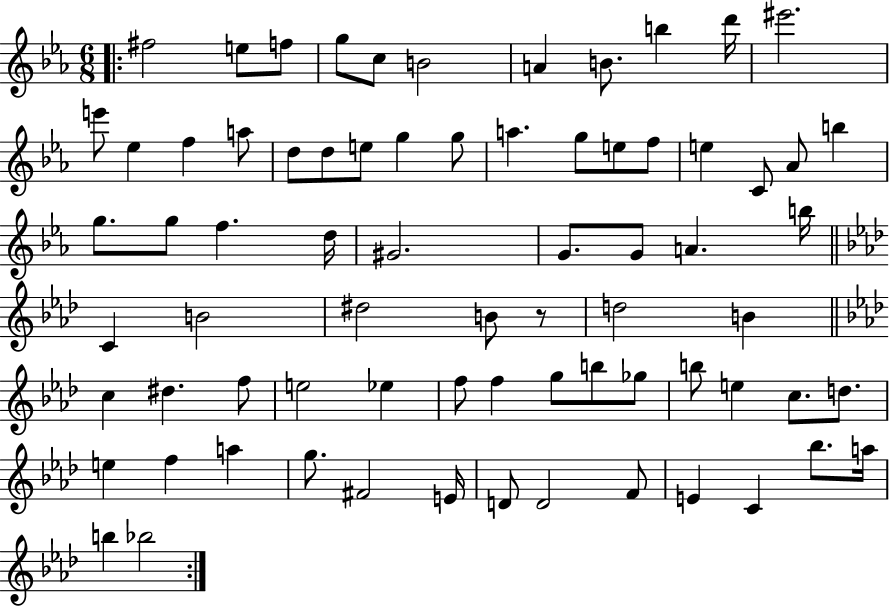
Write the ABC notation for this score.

X:1
T:
M:6/8
L:1/8
K:Eb
|: ^f4 =e =f | g c =B4 | =A2 =B3/2 =b2 d'/2 | ^e'6 |
=e' _e2 f2 =a | d d =e g2 g | =a3 g =e f | =e2 C A =b2 |
g3/2 g f3 d/2 | ^G6 | G3/2 G =A3 =b/2 ||
K:Fm
C2 =B4 | ^d4 =B z | =d4 =B2 ||
K:Ab
c2 ^d3 f | =e4 _e2 | f f2 g =b _g | =b =e2 c3/2 =d3/2 |
=e2 f2 =a2 | g3/2 ^F4 =E/2 | =D =D4 F | =E2 C2 b3/2 =a/2 |
=b2 _b4 :|